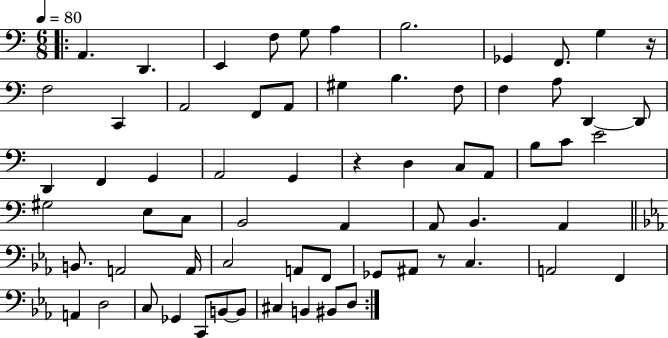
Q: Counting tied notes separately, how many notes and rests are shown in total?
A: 66